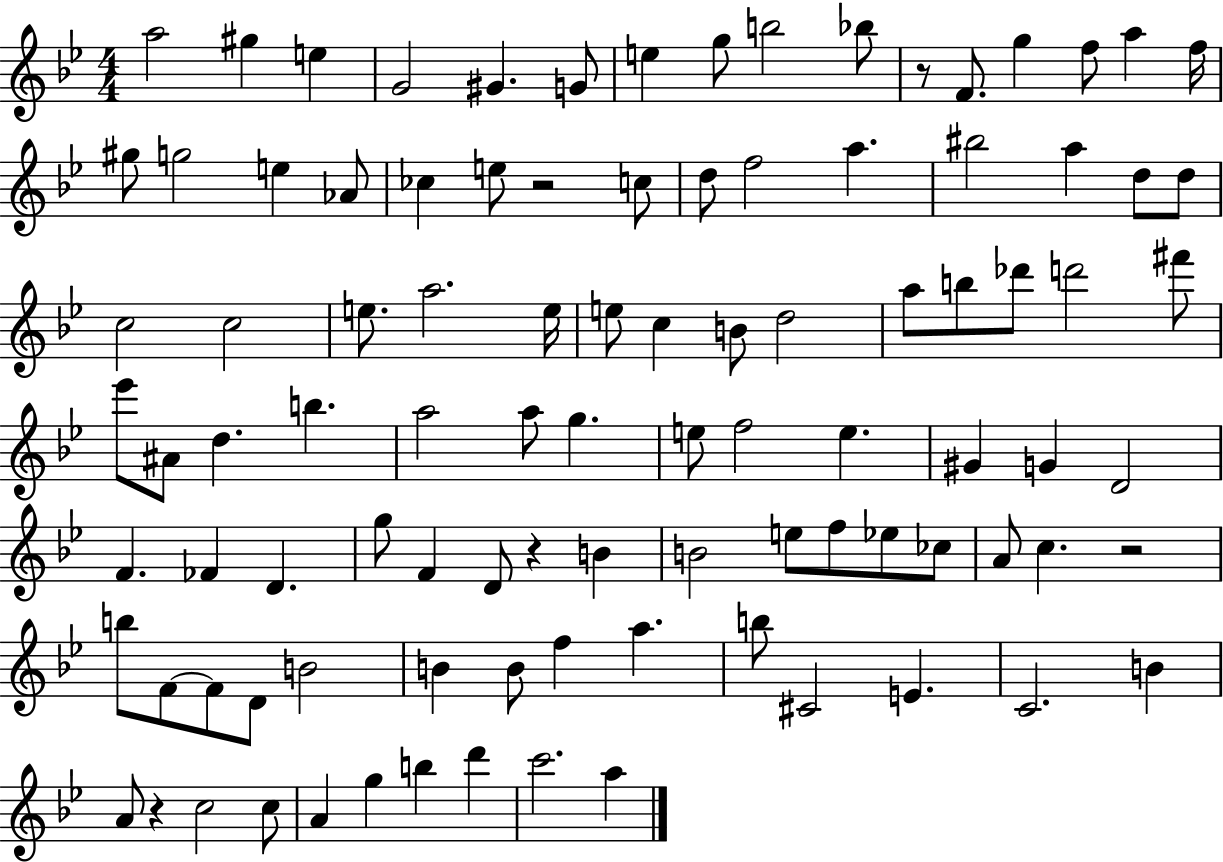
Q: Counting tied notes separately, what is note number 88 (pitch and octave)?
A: A4